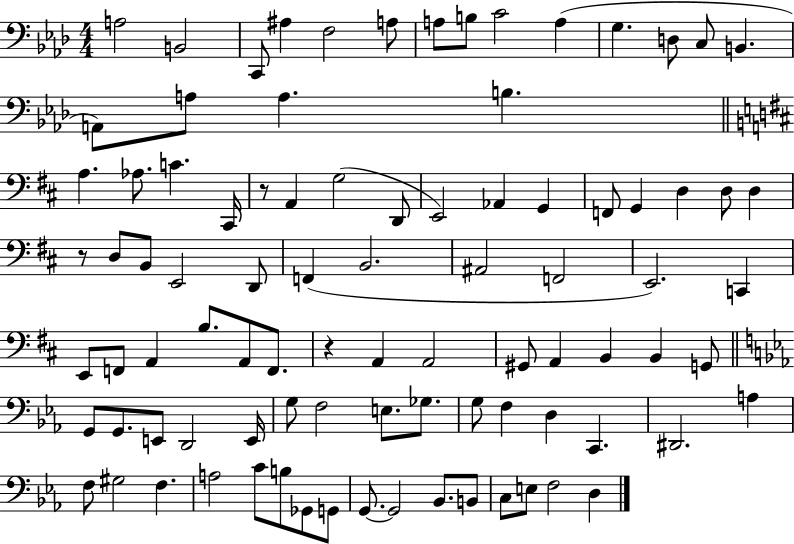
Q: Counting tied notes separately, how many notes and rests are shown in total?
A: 90